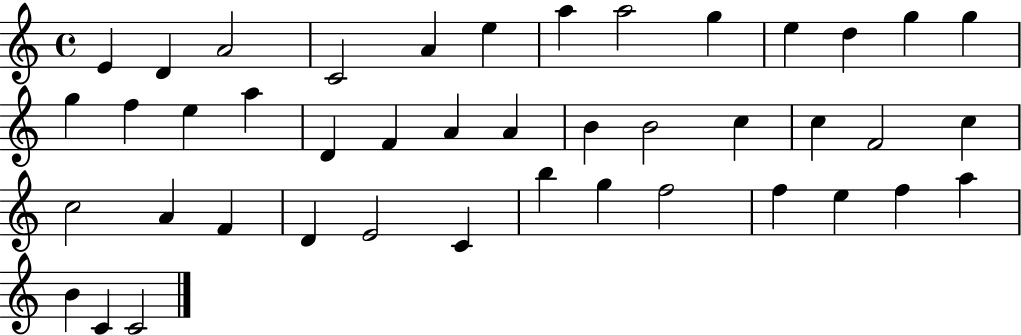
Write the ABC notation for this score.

X:1
T:
M:C
L:1/8
K:C
E2 D2 A4 | C4 A2 e2 | a2 a4 g2 | e2 d2 g2 g2 |
g2 f2 e2 a2 | D2 F2 A2 A2 | B2 B4 c2 | c2 F4 c2 |
c4 A2 F2 | D2 E4 C2 | b2 g2 f4 | f2 e2 f2 a2 |
B2 C2 C4 |]